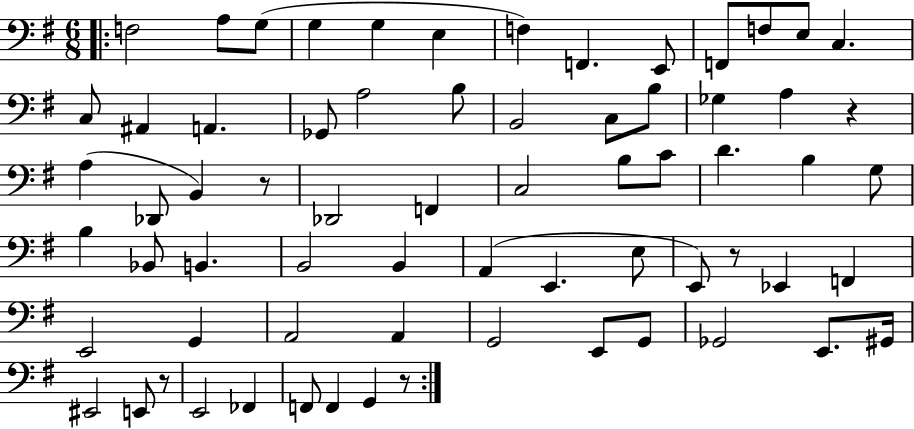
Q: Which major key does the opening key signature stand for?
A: G major